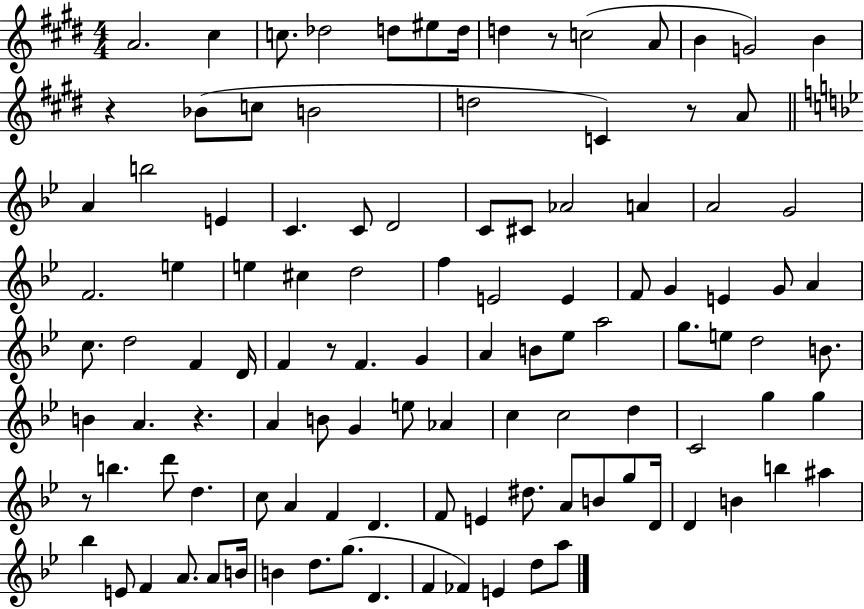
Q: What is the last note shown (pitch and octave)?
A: A5